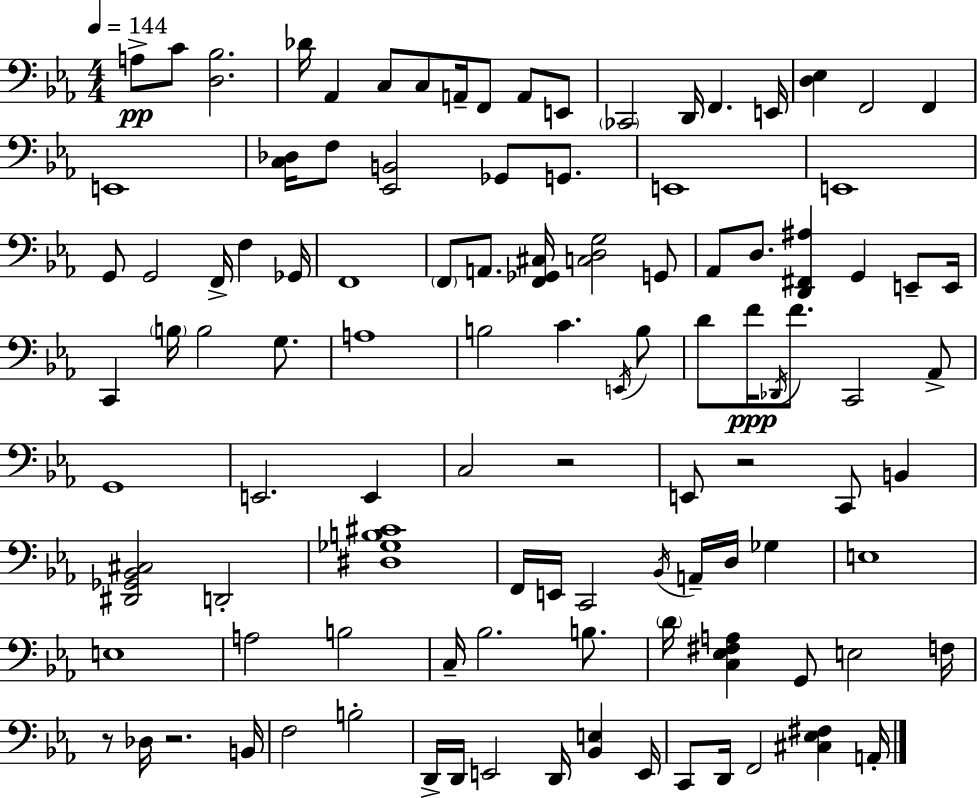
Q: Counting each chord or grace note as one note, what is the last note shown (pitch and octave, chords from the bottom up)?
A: A2